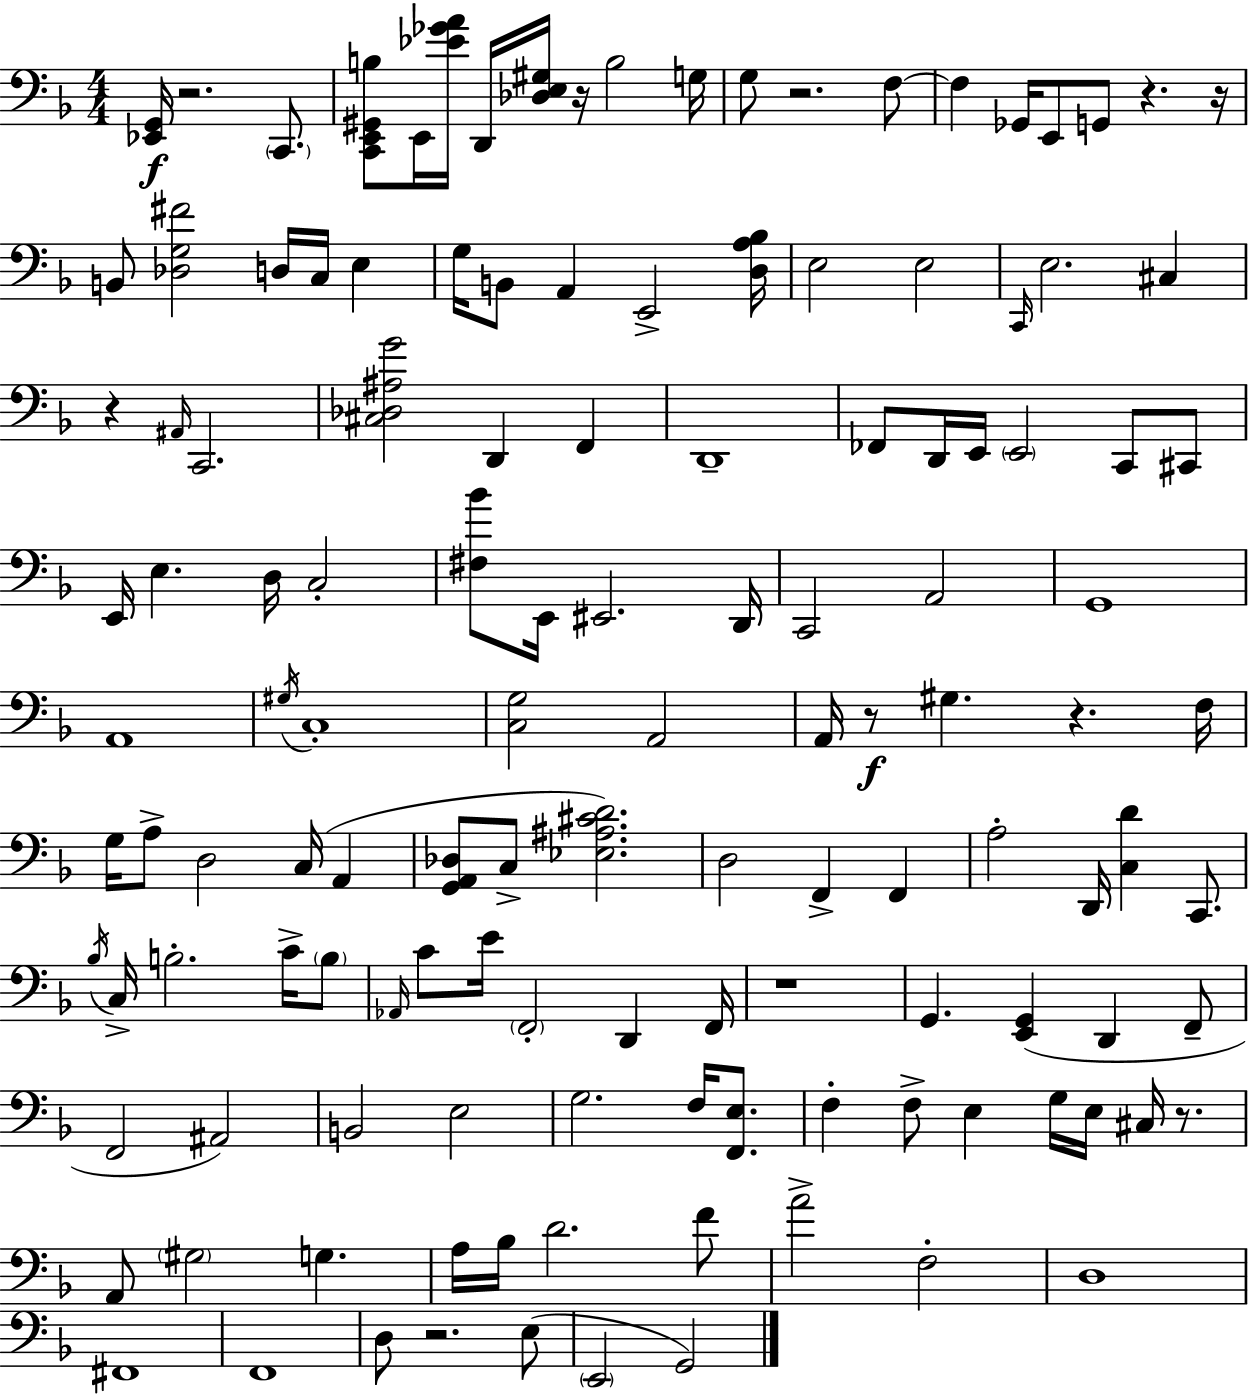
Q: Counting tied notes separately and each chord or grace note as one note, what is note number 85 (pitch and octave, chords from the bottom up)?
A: F2